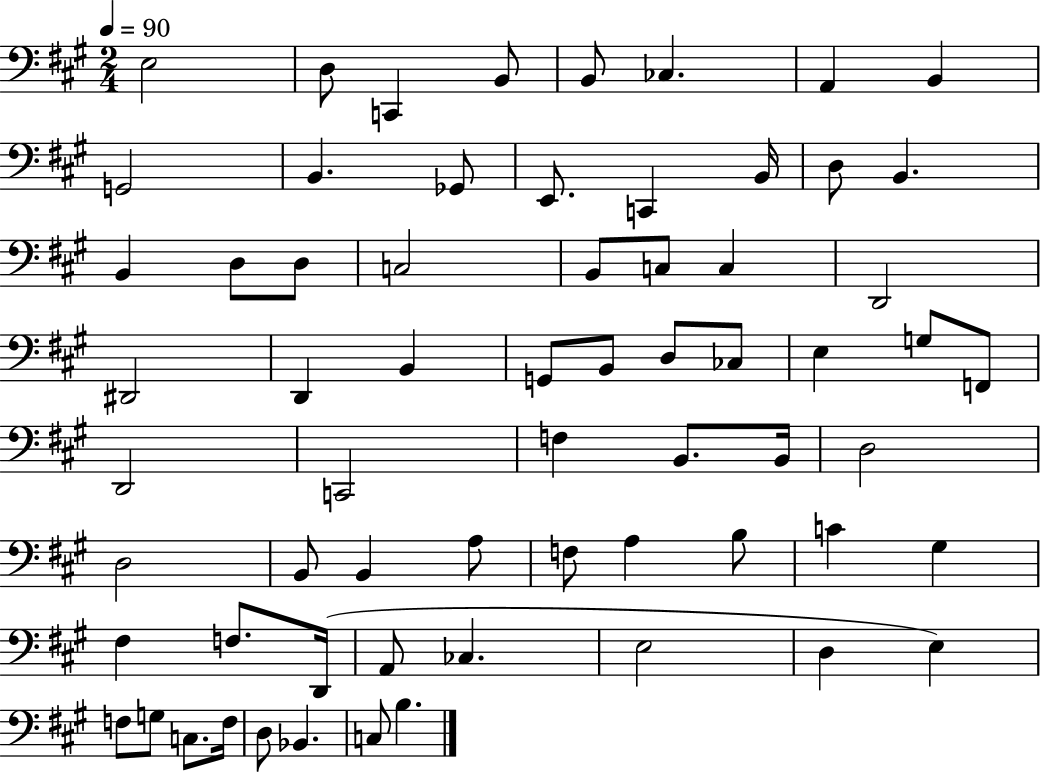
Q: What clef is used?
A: bass